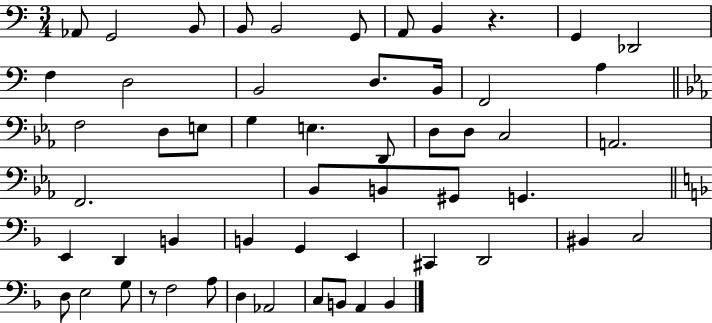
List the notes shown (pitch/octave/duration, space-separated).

Ab2/e G2/h B2/e B2/e B2/h G2/e A2/e B2/q R/q. G2/q Db2/h F3/q D3/h B2/h D3/e. B2/s F2/h A3/q F3/h D3/e E3/e G3/q E3/q. D2/e D3/e D3/e C3/h A2/h. F2/h. Bb2/e B2/e G#2/e G2/q. E2/q D2/q B2/q B2/q G2/q E2/q C#2/q D2/h B#2/q C3/h D3/e E3/h G3/e R/e F3/h A3/e D3/q Ab2/h C3/e B2/e A2/q B2/q